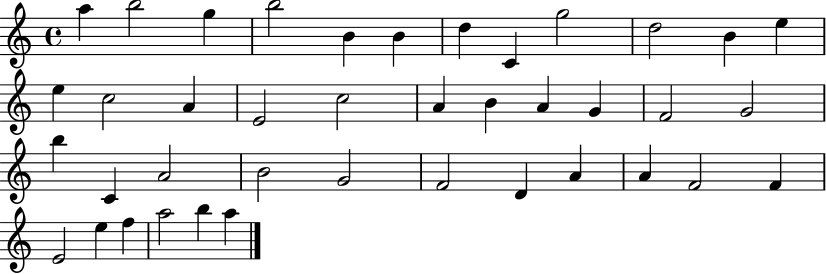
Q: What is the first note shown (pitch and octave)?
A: A5